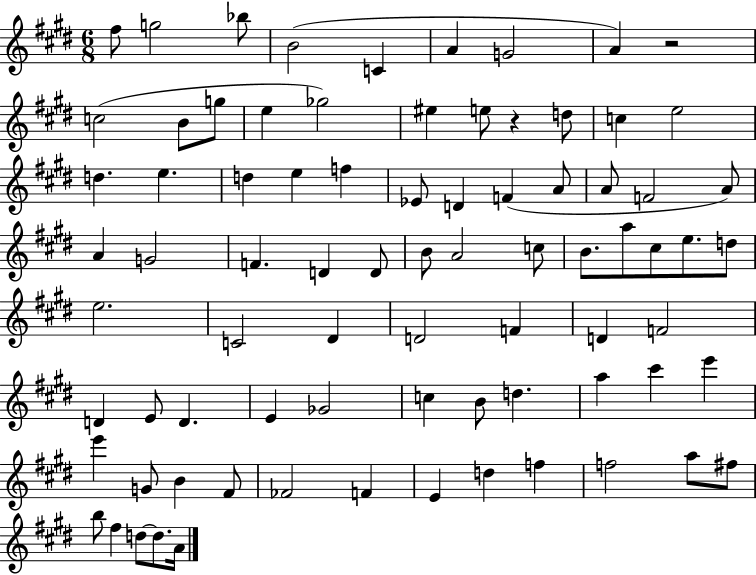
X:1
T:
M:6/8
L:1/8
K:E
f =g4 _b | (B4 =C2 | A2 =G4 | A2) z4 |
(=c4 B =g | e2 _g4) | ^e2 =e z2 =d | =c2 e4 |
=d3 e3 | =d2 e2 =f2 | _E =D2 (=F2 A | A =F4 A) |
A2 =G4 | =F3 =D2 =D | B A4 =c | B3/2 a c e3/2 =d |
e6 | =C4 D2 | =D4 =F2 | =D2 =F4 |
=D2 E =D3 | E2 _G4 | =c2 B =d3 | a2 c'2 e'2 |
e'2 =G B2 F | _F4 =F2 | E2 =d2 =f2 | =f4 a ^f |
b f2 =d- =d3/2 A/2 |]